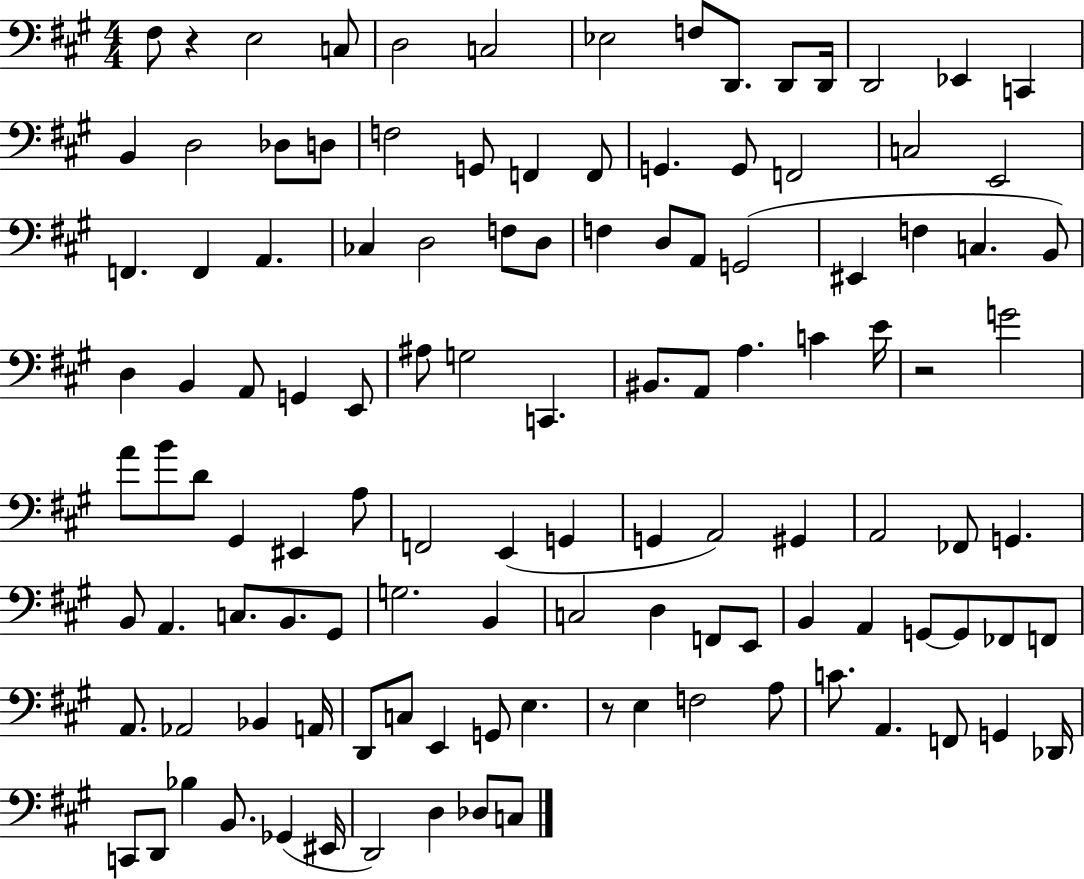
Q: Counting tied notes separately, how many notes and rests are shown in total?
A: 117